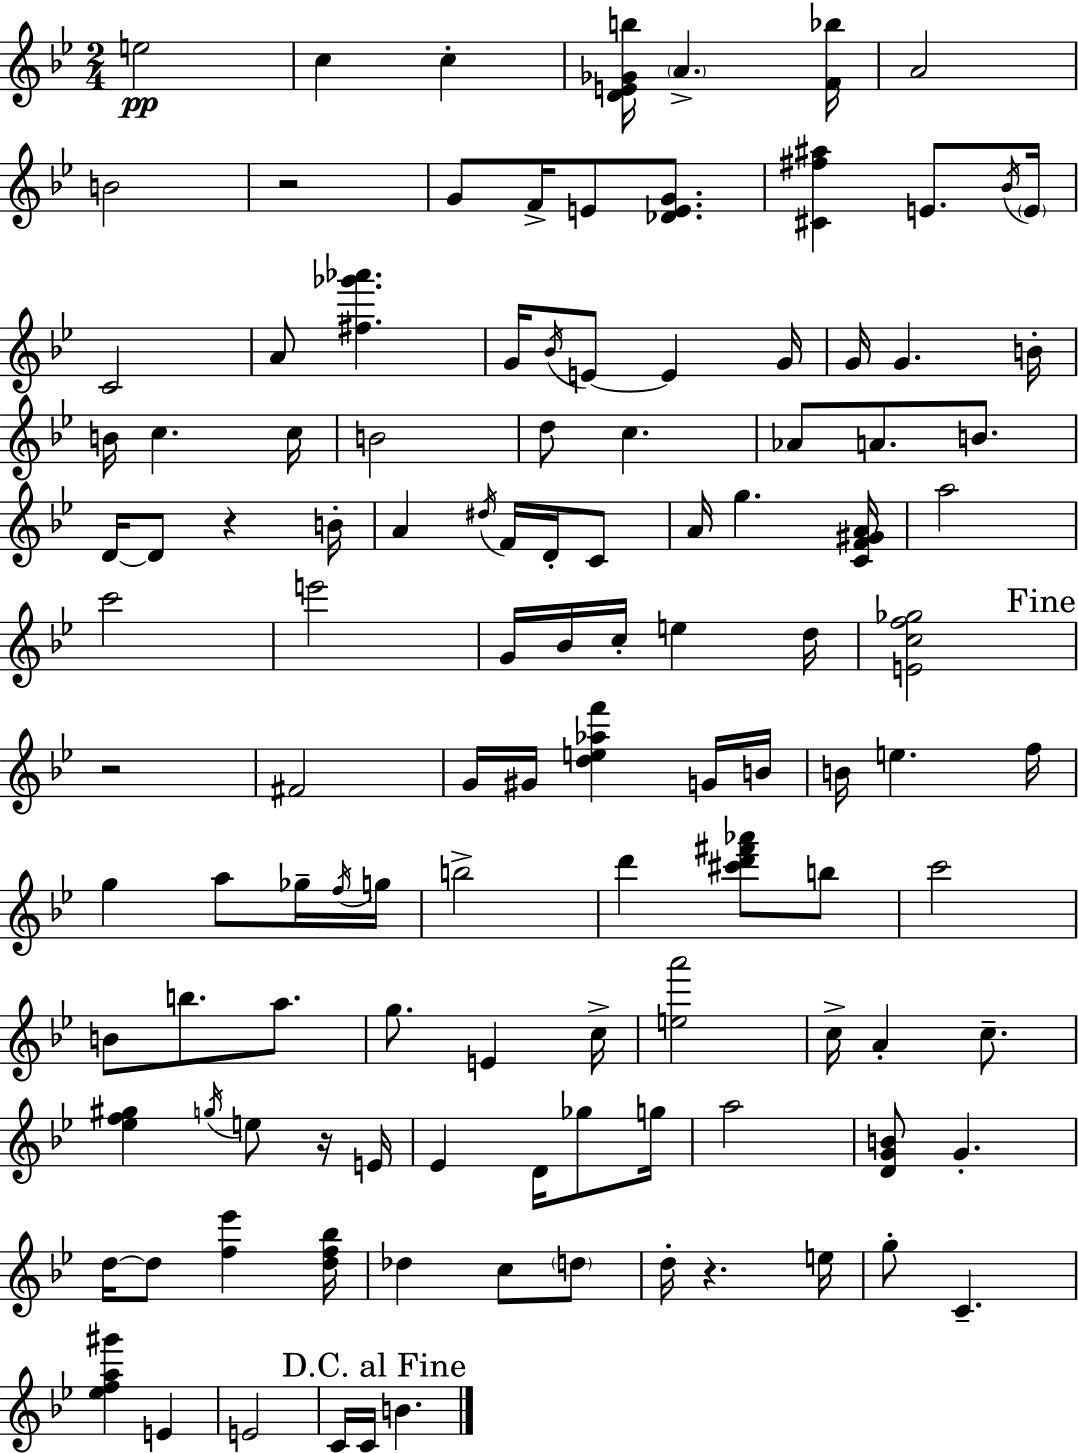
E5/h C5/q C5/q [D4,E4,Gb4,B5]/s A4/q. [F4,Bb5]/s A4/h B4/h R/h G4/e F4/s E4/e [Db4,E4,G4]/e. [C#4,F#5,A#5]/q E4/e. {Bb4/s} E4/s C4/h A4/e [F#5,Gb6,Ab6]/q. G4/s {Bb4/s} E4/e E4/q G4/s G4/s G4/q. B4/s B4/s C5/q. C5/s B4/h D5/e C5/q. Ab4/e A4/e. B4/e. D4/s D4/e R/q B4/s A4/q {D#5/s} F4/s D4/s C4/e A4/s G5/q. [C4,F4,G#4,A4]/s A5/h C6/h E6/h G4/s Bb4/s C5/s E5/q D5/s [E4,C5,F5,Gb5]/h R/h F#4/h G4/s G#4/s [D5,E5,Ab5,F6]/q G4/s B4/s B4/s E5/q. F5/s G5/q A5/e Gb5/s {F5/s} G5/s B5/h D6/q [C#6,D6,F#6,Ab6]/e B5/e C6/h B4/e B5/e. A5/e. G5/e. E4/q C5/s [E5,A6]/h C5/s A4/q C5/e. [Eb5,F5,G#5]/q {G5/s} E5/e R/s E4/s Eb4/q D4/s Gb5/e G5/s A5/h [D4,G4,B4]/e G4/q. D5/s D5/e [F5,Eb6]/q [D5,F5,Bb5]/s Db5/q C5/e D5/e D5/s R/q. E5/s G5/e C4/q. [Eb5,F5,A5,G#6]/q E4/q E4/h C4/s C4/s B4/q.